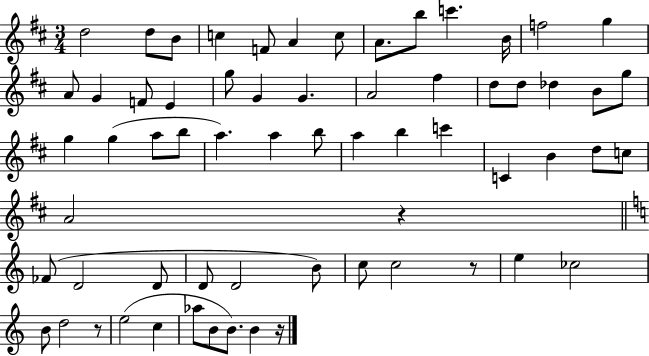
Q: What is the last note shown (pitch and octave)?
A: B4